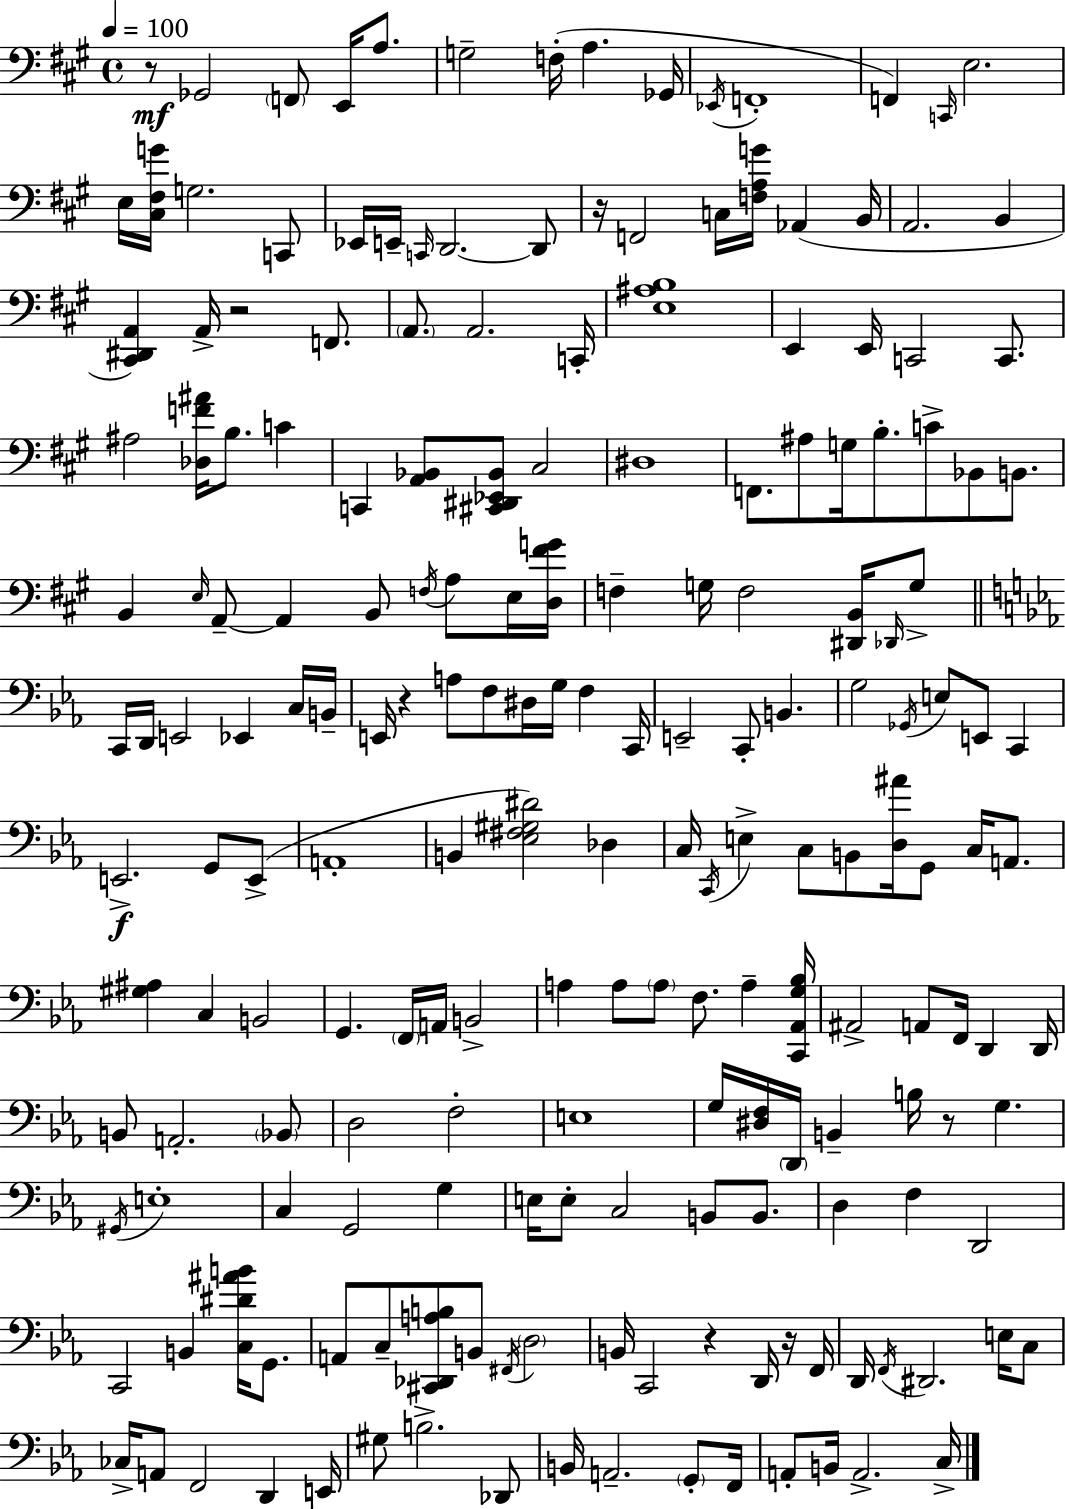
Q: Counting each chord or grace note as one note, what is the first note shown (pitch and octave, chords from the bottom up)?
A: Gb2